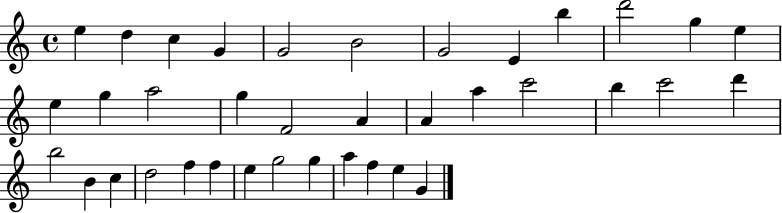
E5/q D5/q C5/q G4/q G4/h B4/h G4/h E4/q B5/q D6/h G5/q E5/q E5/q G5/q A5/h G5/q F4/h A4/q A4/q A5/q C6/h B5/q C6/h D6/q B5/h B4/q C5/q D5/h F5/q F5/q E5/q G5/h G5/q A5/q F5/q E5/q G4/q